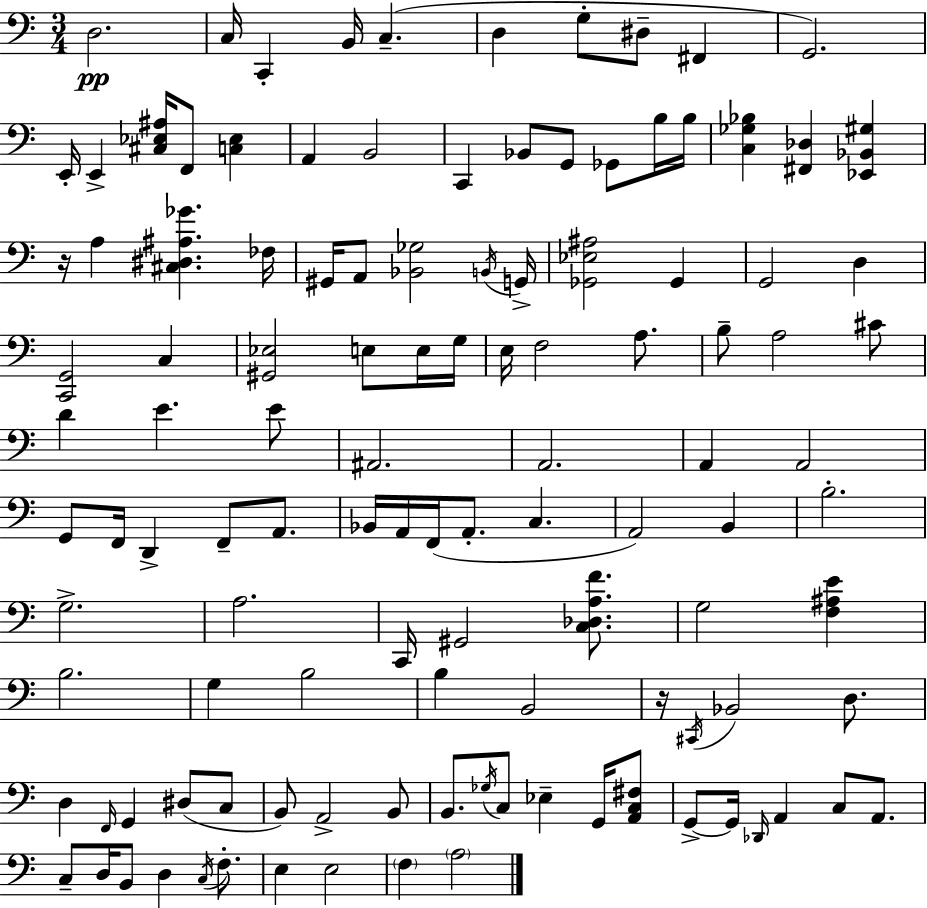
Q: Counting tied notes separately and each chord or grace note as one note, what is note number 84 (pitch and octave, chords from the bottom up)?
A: Bb2